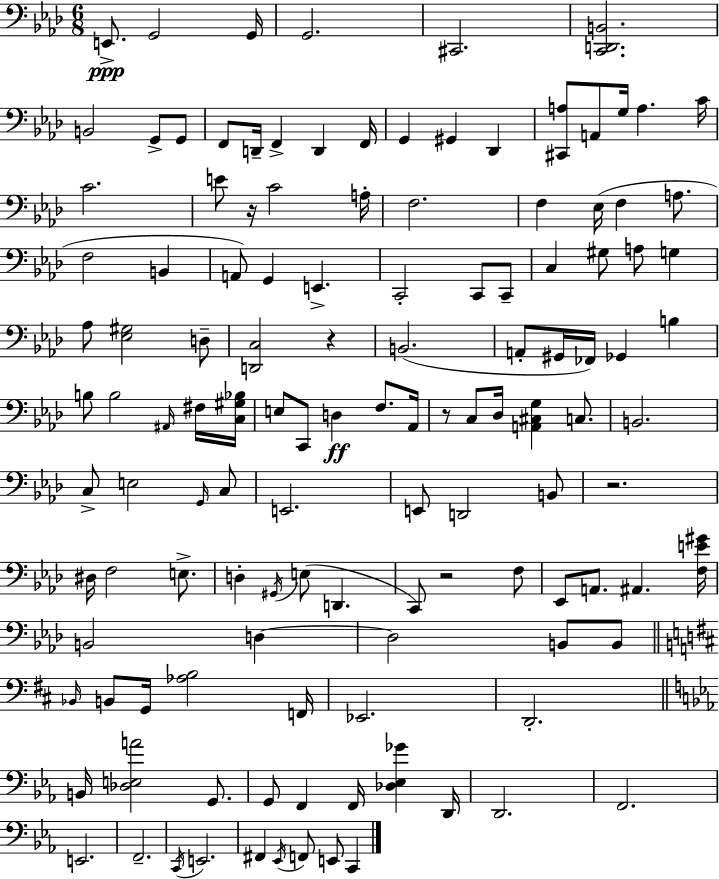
{
  \clef bass
  \numericTimeSignature
  \time 6/8
  \key aes \major
  e,8.->\ppp g,2 g,16 | g,2. | cis,2. | <c, d, b,>2. | \break b,2 g,8-> g,8 | f,8 d,16-- f,4-> d,4 f,16 | g,4 gis,4 des,4 | <cis, a>8 a,8 g16 a4. c'16 | \break c'2. | e'8 r16 c'2 a16-. | f2. | f4 ees16( f4 a8. | \break f2 b,4 | a,8) g,4 e,4.-> | c,2-. c,8 c,8-- | c4 gis8 a8 g4 | \break aes8 <ees gis>2 d8-- | <d, c>2 r4 | b,2.( | a,8-. gis,16 fes,16) ges,4 b4 | \break b8 b2 \grace { ais,16 } fis16 <c gis bes>16 | e8 c,8 d4\ff f8. aes,16 | r8 c8 des16 <a, cis g>4 c8. | b,2. | \break c8-> e2 \grace { g,16 } c8 | e,2. | e,8 d,2 b,8 | r2. | \break dis16 f2 e8.-> | d4-. \acciaccatura { gis,16 }( e8 d,4. | c,8) r2 f8 | ees,8 a,8. ais,4. <f e' gis'>16 | \break b,2 d4~ | d2 b,8 b,8 | \bar "||" \break \key b \minor \grace { bes,16 } b,8 g,16 <aes b>2 f,16 | ees,2. | d,2.-. | \bar "||" \break \key ees \major b,16 <des e a'>2 g,8. | g,8 f,4 f,16 <des ees ges'>4 d,16 | d,2. | f,2. | \break e,2. | f,2.-- | \acciaccatura { c,16 } e,2. | fis,4 \acciaccatura { ees,16 } f,8 e,8 c,4 | \break \bar "|."
}